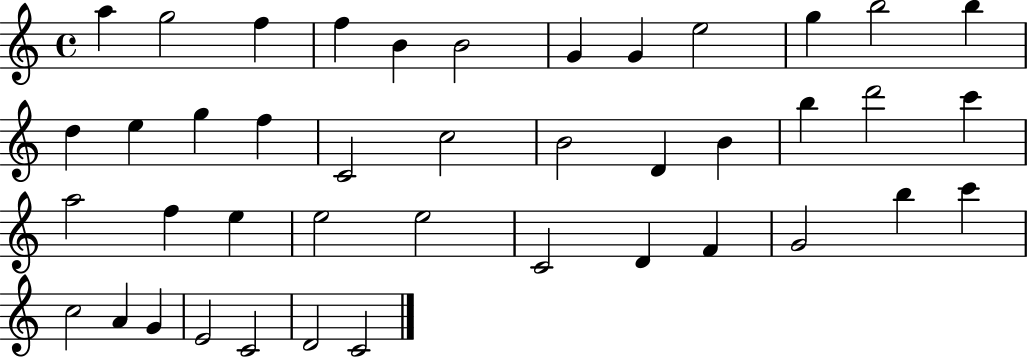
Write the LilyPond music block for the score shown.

{
  \clef treble
  \time 4/4
  \defaultTimeSignature
  \key c \major
  a''4 g''2 f''4 | f''4 b'4 b'2 | g'4 g'4 e''2 | g''4 b''2 b''4 | \break d''4 e''4 g''4 f''4 | c'2 c''2 | b'2 d'4 b'4 | b''4 d'''2 c'''4 | \break a''2 f''4 e''4 | e''2 e''2 | c'2 d'4 f'4 | g'2 b''4 c'''4 | \break c''2 a'4 g'4 | e'2 c'2 | d'2 c'2 | \bar "|."
}